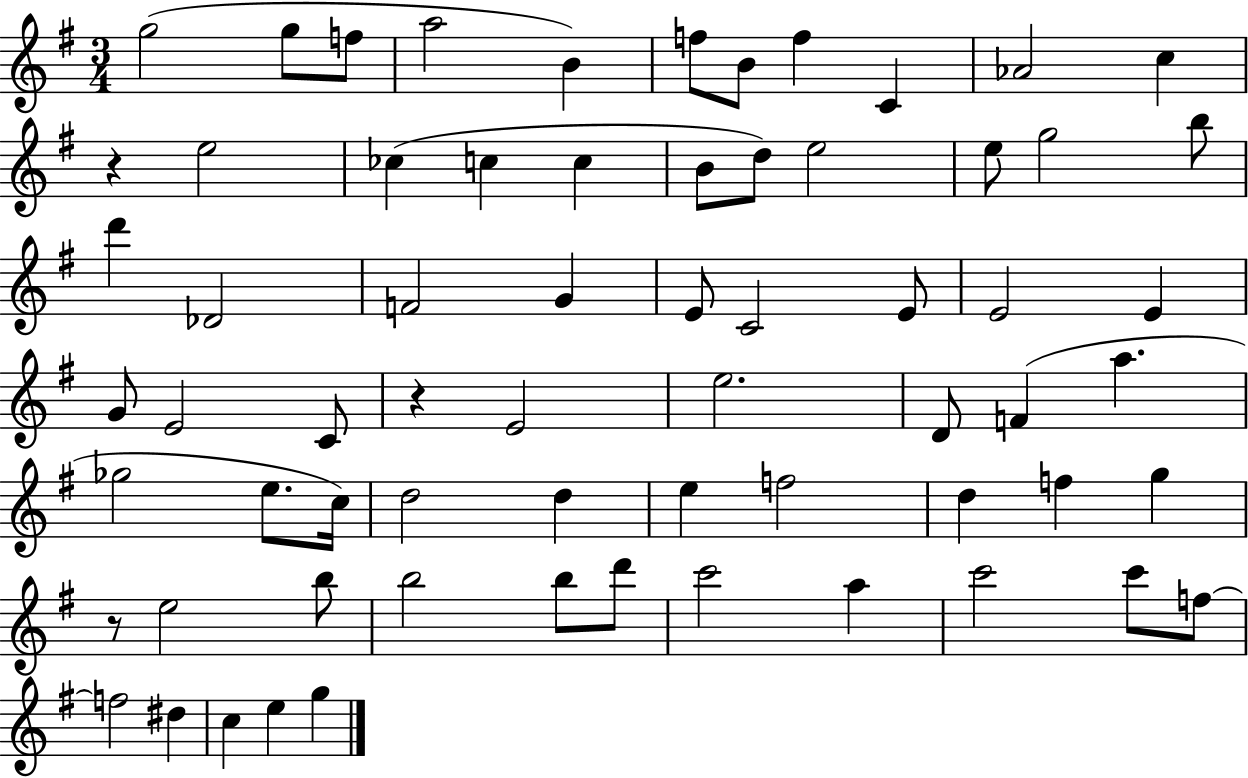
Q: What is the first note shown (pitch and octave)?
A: G5